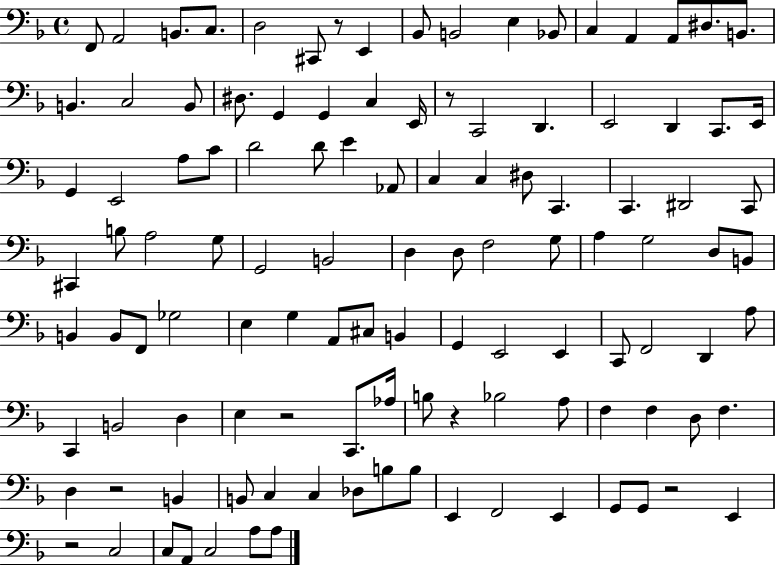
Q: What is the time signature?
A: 4/4